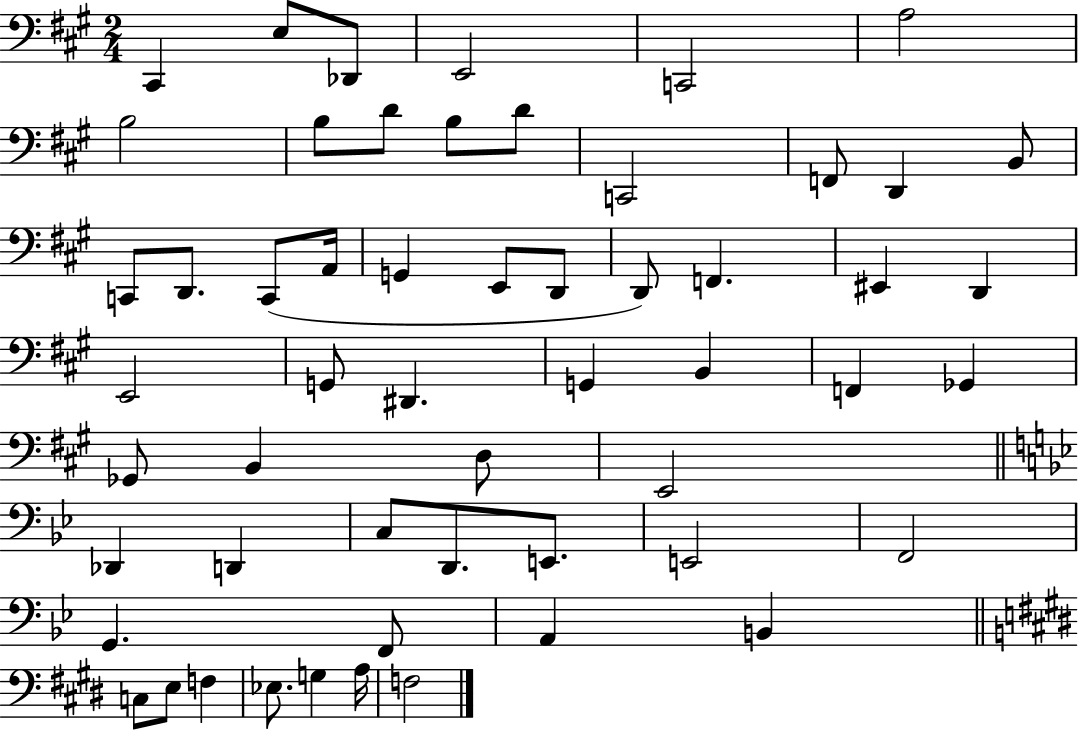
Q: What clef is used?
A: bass